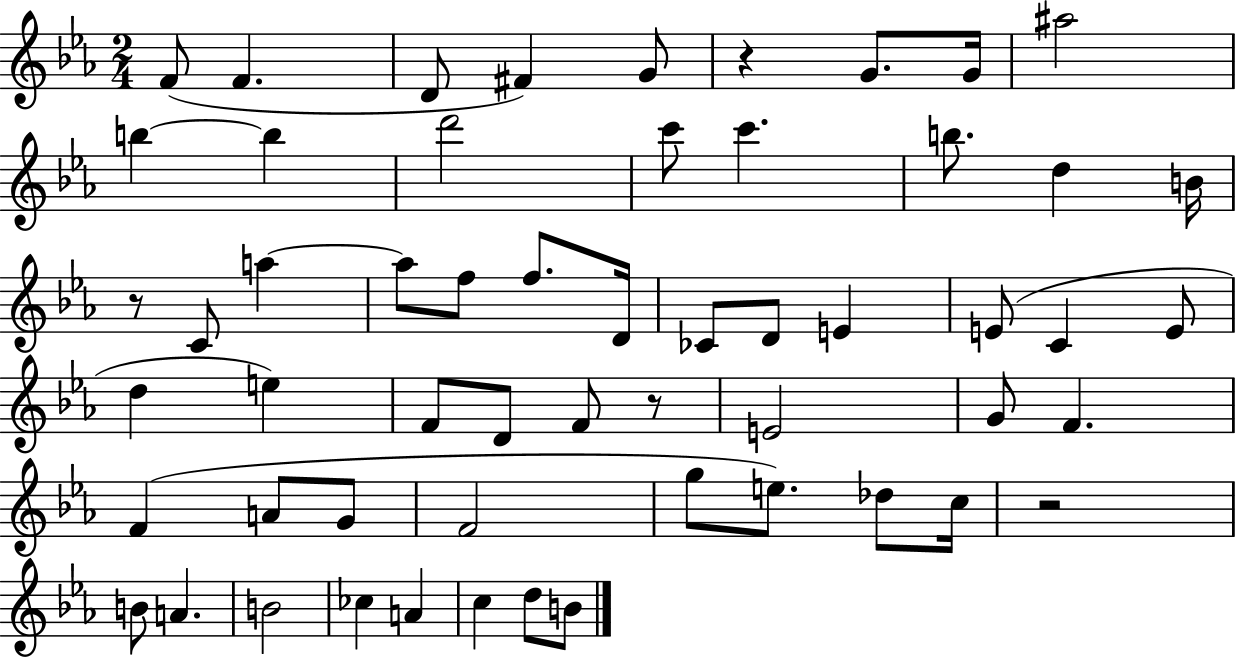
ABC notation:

X:1
T:
M:2/4
L:1/8
K:Eb
(F F3 | D ^F2) G | z2 G3/2 G/2 | ^a4 |
=b2- =b2 | d'4 | c' c'3 | =b3/2 d2 =B/2 |
z C =a2- | =a f f3/2 D/2 | _C D =E2 | (=E C2 =E |
d2 =e2) | F D F z | =E4 | G F3 |
(F2 =A G | F4 | g =e3/2) _d c/2 | z4 |
=B =A3 | =B4 | _c2 =A2 | c2 d =B |]